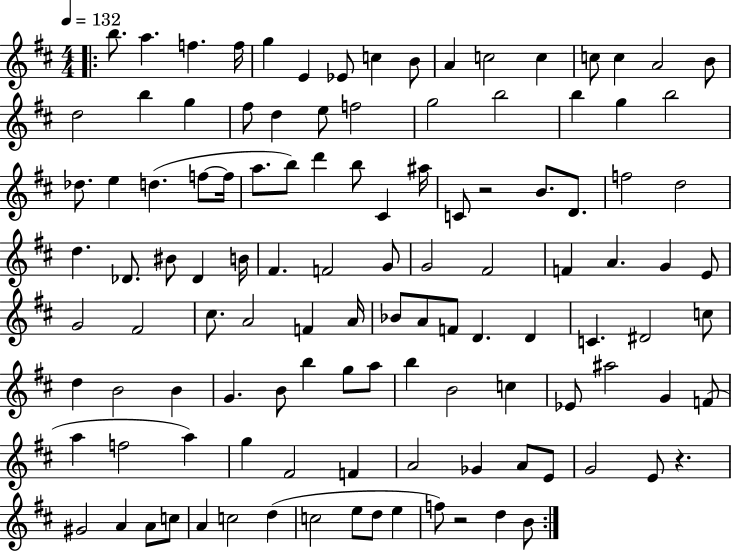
B5/e. A5/q. F5/q. F5/s G5/q E4/q Eb4/e C5/q B4/e A4/q C5/h C5/q C5/e C5/q A4/h B4/e D5/h B5/q G5/q F#5/e D5/q E5/e F5/h G5/h B5/h B5/q G5/q B5/h Db5/e. E5/q D5/q. F5/e F5/s A5/e. B5/e D6/q B5/e C#4/q A#5/s C4/e R/h B4/e. D4/e. F5/h D5/h D5/q. Db4/e. B#4/e Db4/q B4/s F#4/q. F4/h G4/e G4/h F#4/h F4/q A4/q. G4/q E4/e G4/h F#4/h C#5/e. A4/h F4/q A4/s Bb4/e A4/e F4/e D4/q. D4/q C4/q. D#4/h C5/e D5/q B4/h B4/q G4/q. B4/e B5/q G5/e A5/e B5/q B4/h C5/q Eb4/e A#5/h G4/q F4/e A5/q F5/h A5/q G5/q F#4/h F4/q A4/h Gb4/q A4/e E4/e G4/h E4/e R/q. G#4/h A4/q A4/e C5/e A4/q C5/h D5/q C5/h E5/e D5/e E5/q F5/e R/h D5/q B4/e